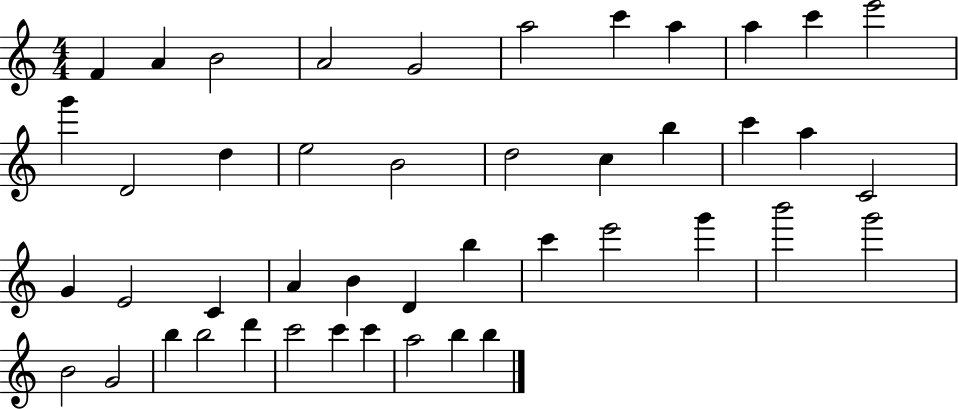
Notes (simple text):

F4/q A4/q B4/h A4/h G4/h A5/h C6/q A5/q A5/q C6/q E6/h G6/q D4/h D5/q E5/h B4/h D5/h C5/q B5/q C6/q A5/q C4/h G4/q E4/h C4/q A4/q B4/q D4/q B5/q C6/q E6/h G6/q B6/h G6/h B4/h G4/h B5/q B5/h D6/q C6/h C6/q C6/q A5/h B5/q B5/q